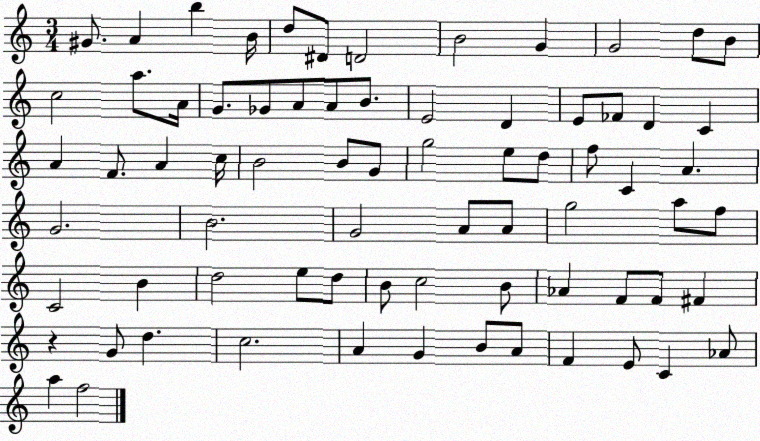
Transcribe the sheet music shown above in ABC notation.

X:1
T:
M:3/4
L:1/8
K:C
^G3/2 A2 b2 B/2 | d ^D =D4 | B4 G2 | G4 d B |
c4 a3/2 A/2 | G3/2 _G A A B3/2 | E4 D2 | E _F D2 C2 |
A2 F3/2 A2 c/2 | B4 B G | g4 e d | f C2 A3 |
G6 | B6 | G4 A A | g4 a f |
C4 B2 | d4 e d | B c4 B | _A2 F F ^F2 |
z2 G d3 | c6 | A2 G2 B A | F2 E C2 _A |
a2 f4 |]